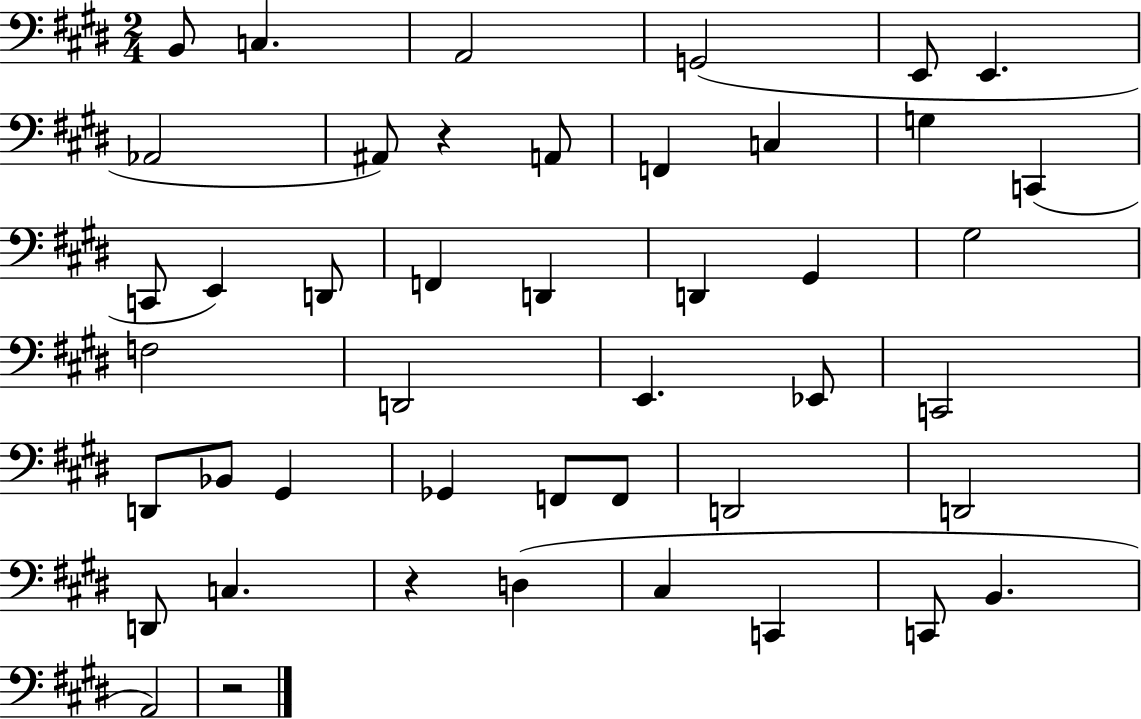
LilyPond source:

{
  \clef bass
  \numericTimeSignature
  \time 2/4
  \key e \major
  b,8 c4. | a,2 | g,2( | e,8 e,4. | \break aes,2 | ais,8) r4 a,8 | f,4 c4 | g4 c,4( | \break c,8 e,4) d,8 | f,4 d,4 | d,4 gis,4 | gis2 | \break f2 | d,2 | e,4. ees,8 | c,2 | \break d,8 bes,8 gis,4 | ges,4 f,8 f,8 | d,2 | d,2 | \break d,8 c4. | r4 d4( | cis4 c,4 | c,8 b,4. | \break a,2) | r2 | \bar "|."
}